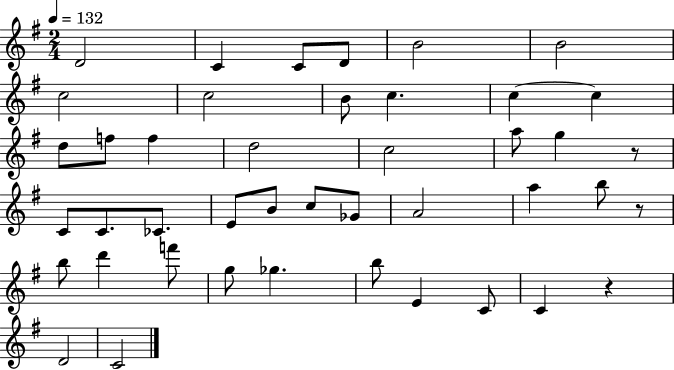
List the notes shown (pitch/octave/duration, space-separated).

D4/h C4/q C4/e D4/e B4/h B4/h C5/h C5/h B4/e C5/q. C5/q C5/q D5/e F5/e F5/q D5/h C5/h A5/e G5/q R/e C4/e C4/e. Cb4/e. E4/e B4/e C5/e Gb4/e A4/h A5/q B5/e R/e B5/e D6/q F6/e G5/e Gb5/q. B5/e E4/q C4/e C4/q R/q D4/h C4/h